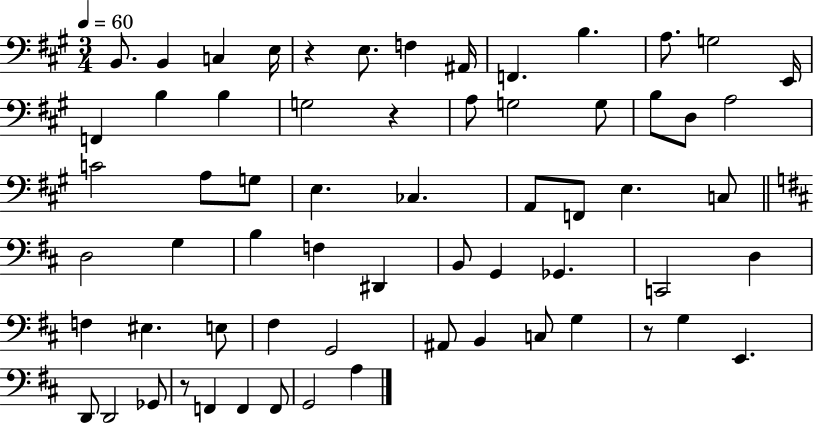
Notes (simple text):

B2/e. B2/q C3/q E3/s R/q E3/e. F3/q A#2/s F2/q. B3/q. A3/e. G3/h E2/s F2/q B3/q B3/q G3/h R/q A3/e G3/h G3/e B3/e D3/e A3/h C4/h A3/e G3/e E3/q. Cb3/q. A2/e F2/e E3/q. C3/e D3/h G3/q B3/q F3/q D#2/q B2/e G2/q Gb2/q. C2/h D3/q F3/q E#3/q. E3/e F#3/q G2/h A#2/e B2/q C3/e G3/q R/e G3/q E2/q. D2/e D2/h Gb2/e R/e F2/q F2/q F2/e G2/h A3/q